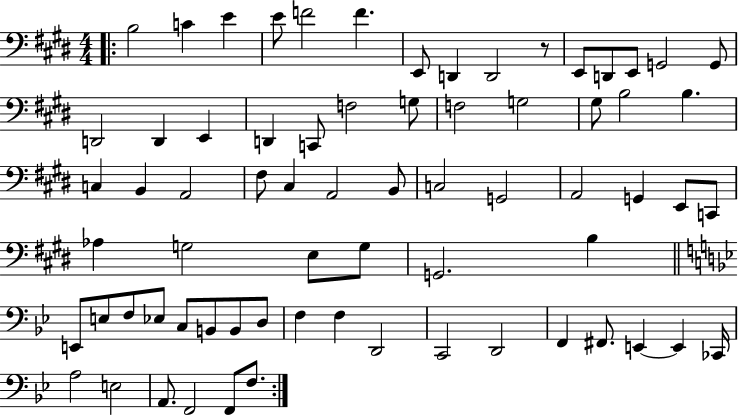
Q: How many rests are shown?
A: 1